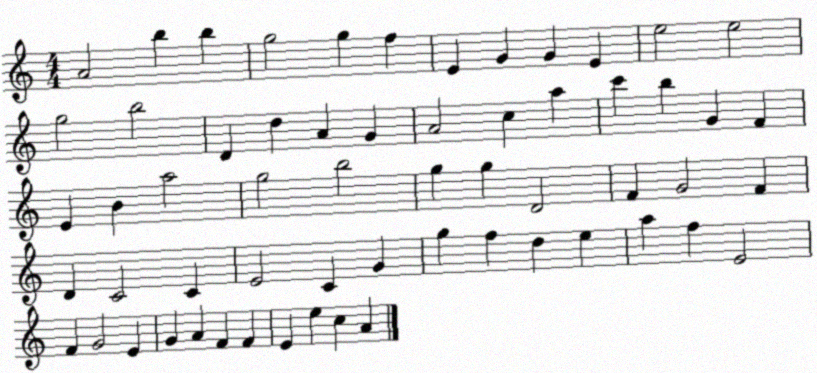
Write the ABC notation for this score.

X:1
T:
M:4/4
L:1/8
K:C
A4 b2 b2 | g4 g2 f2 | E2 G2 G2 E2 | e4 e4 |
g4 b4 | D2 d2 A2 G2 | A4 c2 a2 | c'2 b2 G2 F2 |
E2 B2 a4 | g4 b4 | g2 g2 D4 | F2 G4 F2 |
D2 C4 C2 | E4 C2 G2 | g2 f2 d2 e2 | a2 f2 E4 |
F2 G4 E2 | G2 A2 F2 F2 | E2 e2 c2 A2 |]